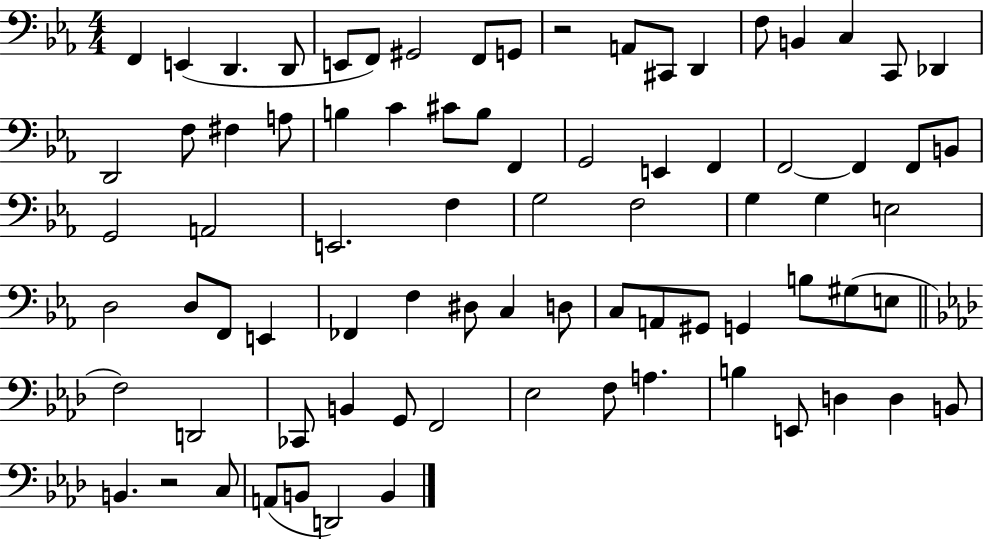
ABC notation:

X:1
T:
M:4/4
L:1/8
K:Eb clef=bass
F,,2 (=E,,2 D,,3 D,, | =E,, F,,) ^G,,4 F,, =G,, | z4 =A,, ^C,, D,,2 | F, =B,,2 C,2 C,, _D,,2 |
D,,4 F, ^F,2 =A, | =B,2 C2 ^C =B, F,,2 | G,,4 =E,,2 F,,2 | F,,4- F,,2 F,, =B,, |
G,,4 =A,,4 | =E,,6 F,2 | G,4 F,4 | G,2 G,2 =E,4 |
D,4 D, F,, =E,,2 | _F,,2 =F,2 ^D, C,2 =D, | C, =A,, ^G,, =G,,2 =B, (^G, =E, ||
K:Ab clef=bass
F,4) =D,,4 | _C,, =B,,2 G,, F,,4 | E,4 F, =A,3 | =B,2 =E,, =D,2 =D,2 =B,, |
=B,,3 z4 C, | (=A,, =B,, =D,,4) =B,,2 |]